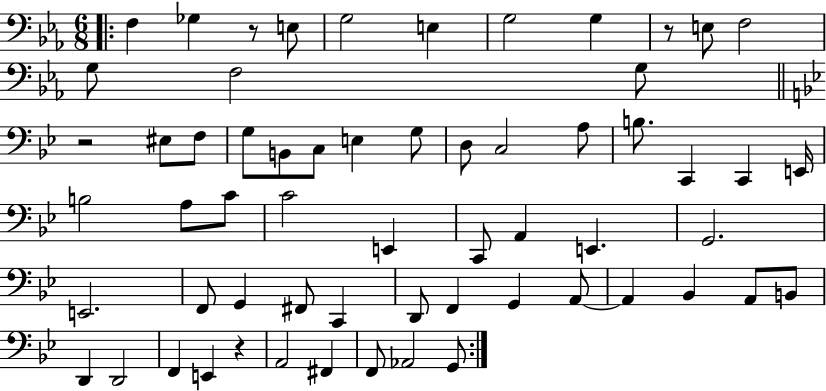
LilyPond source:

{
  \clef bass
  \numericTimeSignature
  \time 6/8
  \key ees \major
  \repeat volta 2 { \bar ".|:" f4 ges4 r8 e8 | g2 e4 | g2 g4 | r8 e8 f2 | \break g8 f2 g8 | \bar "||" \break \key bes \major r2 eis8 f8 | g8 b,8 c8 e4 g8 | d8 c2 a8 | b8. c,4 c,4 e,16 | \break b2 a8 c'8 | c'2 e,4 | c,8 a,4 e,4. | g,2. | \break e,2. | f,8 g,4 fis,8 c,4 | d,8 f,4 g,4 a,8~ | a,4 bes,4 a,8 b,8 | \break d,4 d,2 | f,4 e,4 r4 | a,2 fis,4 | f,8 aes,2 g,8 | \break }
}